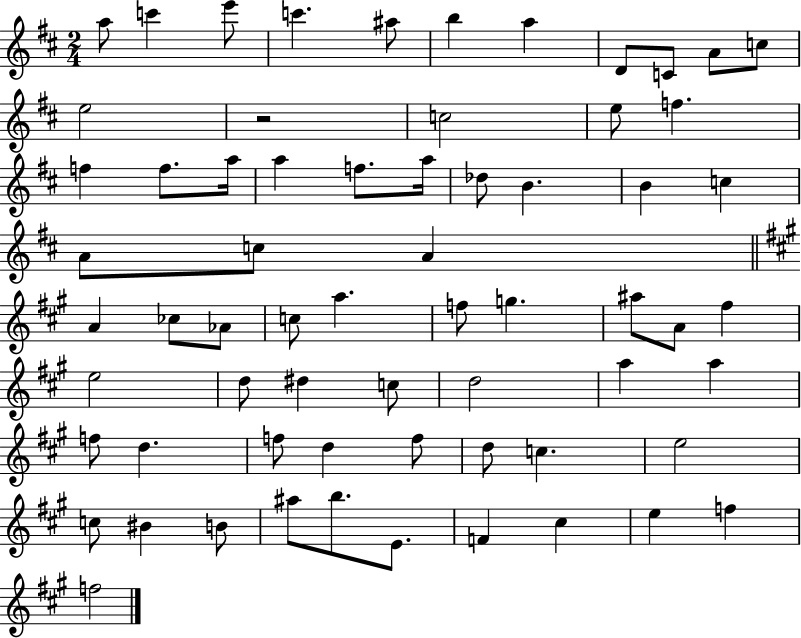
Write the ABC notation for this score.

X:1
T:
M:2/4
L:1/8
K:D
a =c'2 e' | =c'3 ^a | b2 a2 | D =C A =c |
e4 | z4 | =c4 | e =f3 |
=f2 =f3/2 a/2 | a2 =f3/2 a/2 | _d B3 | B2 =c2 |
A =c A2 ||
K:A
A2 _c _A | =c a3 | =f =g3 | ^a =A f2 |
e4 | d ^d2 =c | d4 | a2 a2 |
=f d3 | =f d2 =f | d =c3 | e4 |
=c ^B2 =B | ^a b3/2 E3/2 | =F2 c2 | e2 =f2 |
=f4 |]